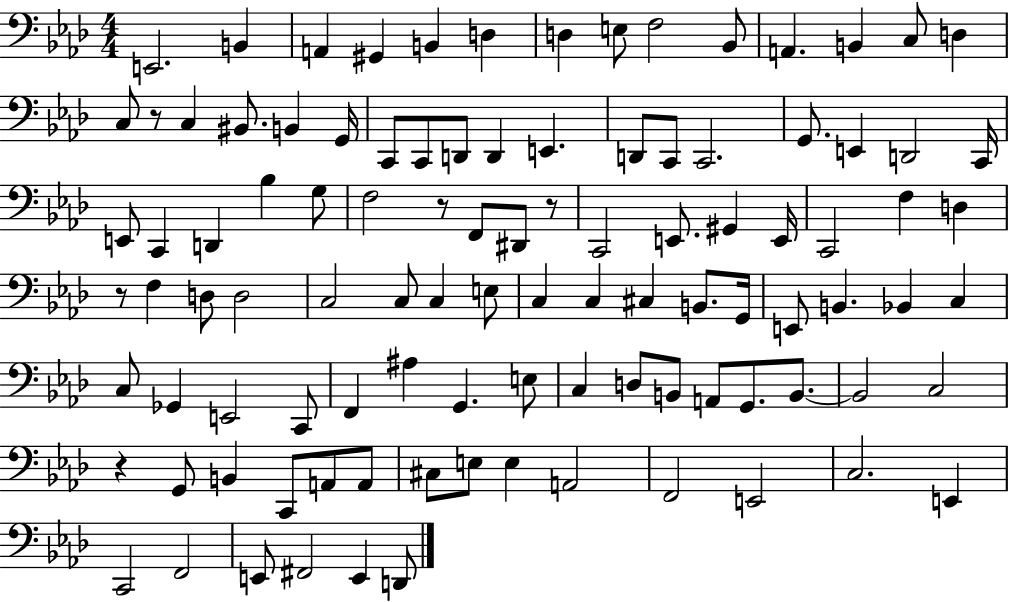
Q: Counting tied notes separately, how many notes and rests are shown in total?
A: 102